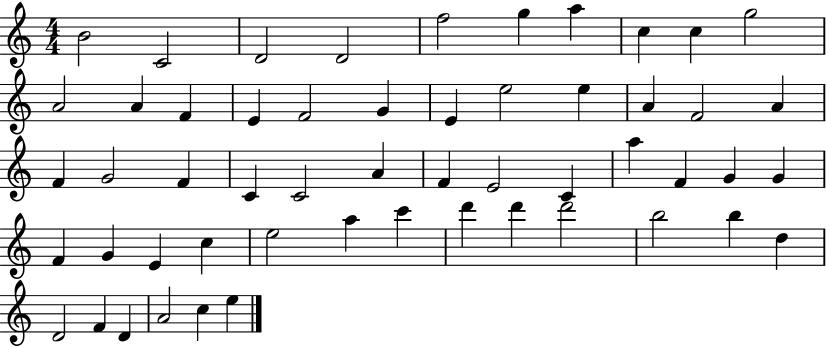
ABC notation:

X:1
T:
M:4/4
L:1/8
K:C
B4 C4 | D4 D4 | f4 g2 a2 | c2 c2 g4 |
A4 A2 F2 | E2 F4 G2 | E2 e4 e2 | A2 F4 A2 |
F2 G4 F2 | C2 C4 A2 | F2 E4 C2 | a2 F2 G2 G2 |
F2 G2 E2 c2 | e4 a2 c'2 | d'2 d'2 d'4 | b4 b2 d2 |
D4 F2 D2 | A4 c2 e2 |]